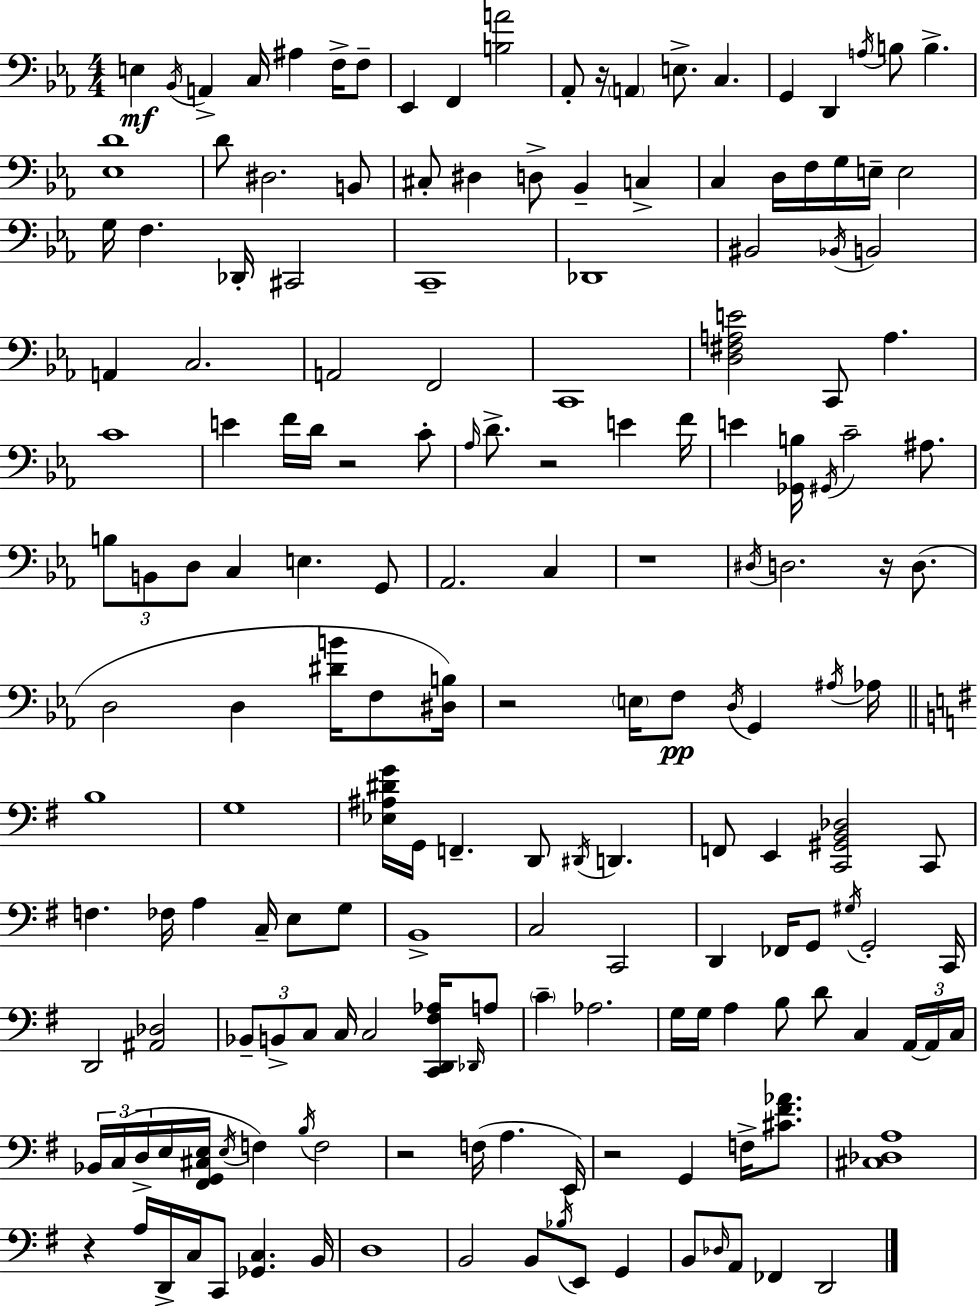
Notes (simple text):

E3/q {Bb2/s} A2/q C3/s A#3/q F3/s F3/e Eb2/q F2/q [B3,A4]/h Ab2/e R/s A2/q E3/e. C3/q. G2/q D2/q {A3/s} B3/e B3/q. [Eb3,D4]/w D4/e D#3/h. B2/e C#3/e D#3/q D3/e Bb2/q C3/q C3/q D3/s F3/s G3/s E3/s E3/h G3/s F3/q. Db2/s C#2/h C2/w Db2/w B#2/h {Bb2/s} B2/h A2/q C3/h. A2/h F2/h C2/w [D3,F#3,A3,E4]/h C2/e A3/q. C4/w E4/q F4/s D4/s R/h C4/e {Ab3/s} D4/e. R/h E4/q F4/s E4/q [Gb2,B3]/s {G#2/s} C4/h A#3/e. 3(B3/e B2/e D3/e) C3/q E3/q. G2/e Ab2/h. C3/q R/w {D#3/s} D3/h. R/s D3/e. D3/h D3/q [D#4,B4]/s F3/e [D#3,B3]/s R/h E3/s F3/e {D3/s} G2/q {A#3/s} Ab3/s B3/w G3/w [Eb3,A#3,D#4,G4]/s G2/s F2/q. D2/e {D#2/s} D2/q. F2/e E2/q [C2,G#2,B2,Db3]/h C2/e F3/q. Fb3/s A3/q C3/s E3/e G3/e B2/w C3/h C2/h D2/q Fb2/s G2/e {G#3/s} G2/h C2/s D2/h [A#2,Db3]/h 3(Bb2/e B2/e C3/e) C3/s C3/h [C2,D2,F#3,Ab3]/s {Db2/s} A3/e C4/q Ab3/h. G3/s G3/s A3/q B3/e D4/e C3/q 3(A2/s A2/s C3/s) 3(Bb2/s C3/s D3/s) E3/s [F#2,G2,C#3,E3]/s {E3/s} F3/q {B3/s} F3/h R/h F3/s A3/q. E2/s R/h G2/q F3/s [C#4,F#4,Ab4]/e. [C#3,Db3,A3]/w R/q A3/s D2/s C3/s C2/e [Gb2,C3]/q. B2/s D3/w B2/h B2/e {Bb3/s} E2/e G2/q B2/e {Db3/s} A2/e Fb2/q D2/h